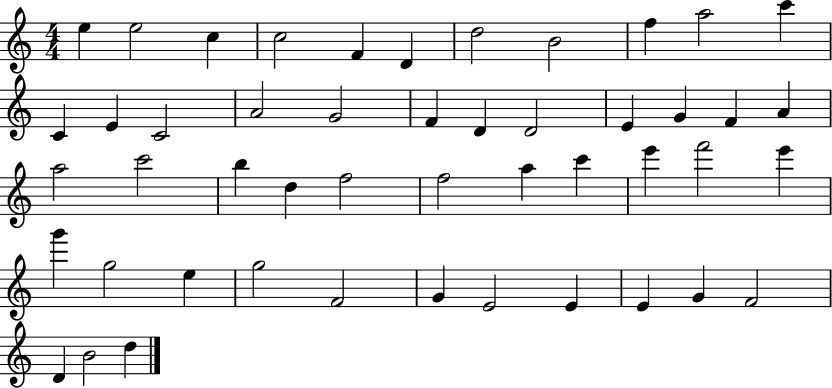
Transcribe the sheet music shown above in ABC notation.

X:1
T:
M:4/4
L:1/8
K:C
e2 e4 c2 | c4 F2 D2 | d4 B4 | f2 a4 c'2 |
C2 E2 C4 | A4 G4 | F2 D2 D4 | E2 G2 F2 A2 |
a4 c'4 | b2 d2 f4 | f4 a2 c'2 | e'2 f'4 e'2 |
g'2 g4 e2 | g4 F4 | G2 E4 E2 | E2 G2 F4 |
D2 B4 d2 |]